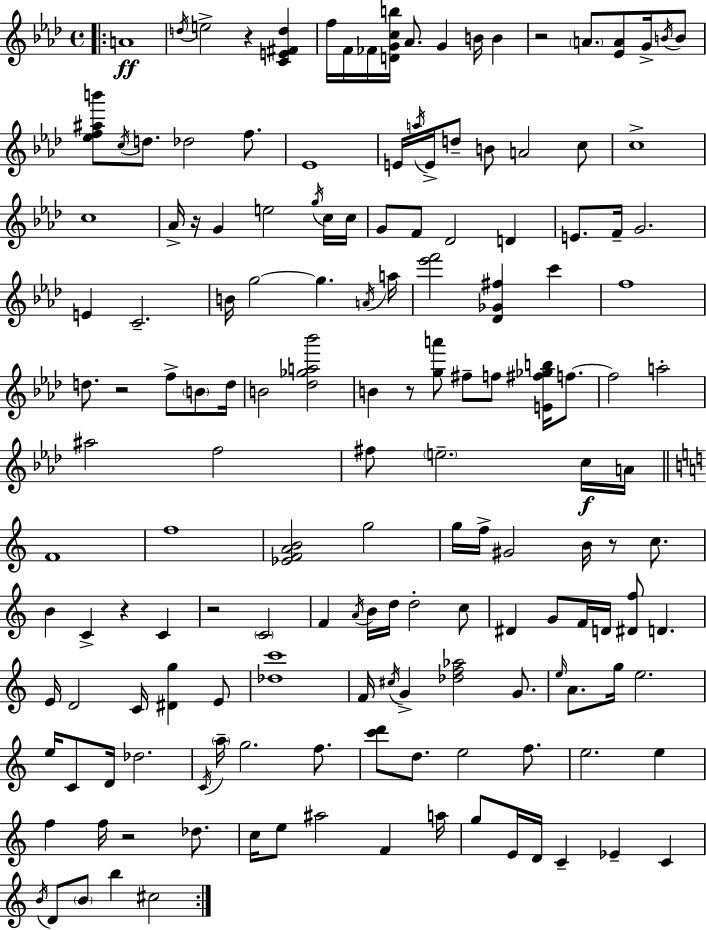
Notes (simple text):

A4/w {D5/s} E5/h R/q [C4,E4,F#4,D5]/q F5/s F4/s Fb4/s [D4,G4,C5,B5]/s Ab4/e. G4/q B4/s B4/q R/h A4/e. [Eb4,A4]/e G4/s {B4/s} B4/e [Eb5,F5,A#5,B6]/e {C5/s} D5/e. Db5/h F5/e. Eb4/w E4/s {A5/s} E4/s D5/e B4/e A4/h C5/e C5/w C5/w Ab4/s R/s G4/q E5/h {G5/s} C5/s C5/s G4/e F4/e Db4/h D4/q E4/e. F4/s G4/h. E4/q C4/h. B4/s G5/h G5/q. {A4/s} A5/s [Eb6,F6]/h [Db4,Gb4,F#5]/q C6/q F5/w D5/e. R/h F5/e B4/e D5/s B4/h [Db5,Gb5,A5,Bb6]/h B4/q R/e [G5,A6]/e F#5/e F5/e [E4,F#5,Gb5,B5]/s F5/e. F5/h A5/h A#5/h F5/h F#5/e E5/h. C5/s A4/s F4/w F5/w [Eb4,F4,A4,B4]/h G5/h G5/s F5/s G#4/h B4/s R/e C5/e. B4/q C4/q R/q C4/q R/h C4/h F4/q {A4/s} B4/s D5/s D5/h C5/e D#4/q G4/e F4/s D4/s [D#4,F5]/e D4/q. E4/s D4/h C4/s [D#4,G5]/q E4/e [Db5,C6]/w F4/s {C#5/s} G4/q [Db5,F5,Ab5]/h G4/e. {E5/s} A4/e. G5/s E5/h. E5/s C4/e D4/s Db5/h. {C4/s} A5/s G5/h. F5/e. [C6,D6]/e D5/e. E5/h F5/e. E5/h. E5/q F5/q F5/s R/h Db5/e. C5/s E5/e A#5/h F4/q A5/s G5/e E4/s D4/s C4/q Eb4/q C4/q {B4/s} D4/e B4/e B5/q C#5/h